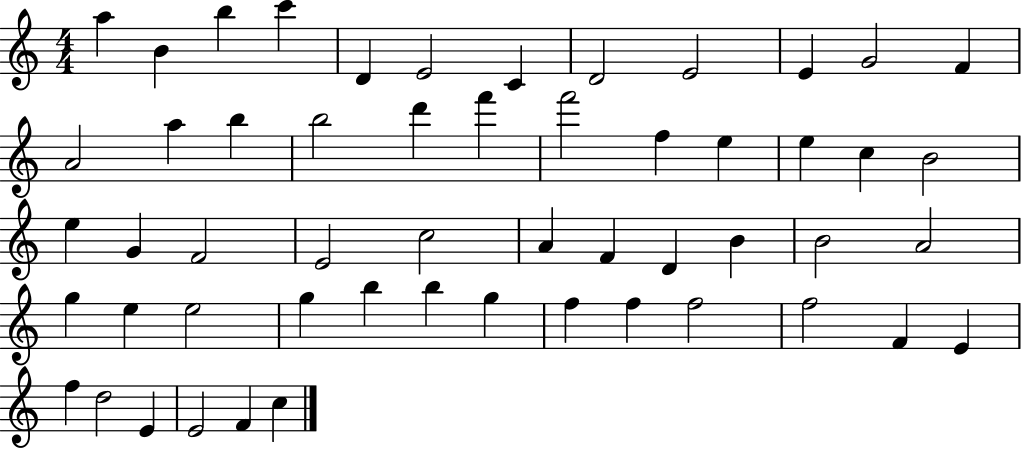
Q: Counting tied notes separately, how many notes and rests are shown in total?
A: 54